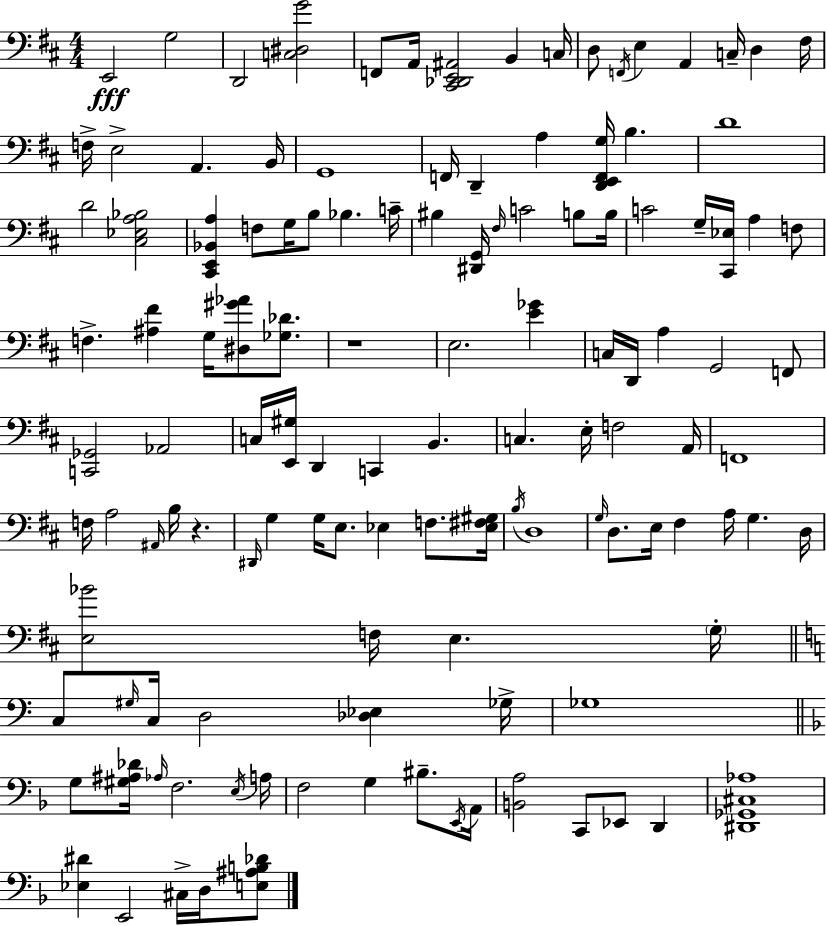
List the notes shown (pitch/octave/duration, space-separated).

E2/h G3/h D2/h [C3,D#3,G4]/h F2/e A2/s [C#2,Db2,E2,A#2]/h B2/q C3/s D3/e {F2/s} E3/q A2/q C3/s D3/q F#3/s F3/s E3/h A2/q. B2/s G2/w F2/s D2/q A3/q [D2,E2,F2,G3]/s B3/q. D4/w D4/h [C#3,Eb3,A3,Bb3]/h [C#2,E2,Bb2,A3]/q F3/e G3/s B3/e Bb3/q. C4/s B#3/q [D#2,G2]/s {F#3/s} C4/h B3/e B3/s C4/h G3/s [C#2,Eb3]/s A3/q F3/e F3/q. [A#3,F#4]/q G3/s [D#3,G#4,Ab4]/e [Gb3,Db4]/e. R/w E3/h. [E4,Gb4]/q C3/s D2/s A3/q G2/h F2/e [C2,Gb2]/h Ab2/h C3/s [E2,G#3]/s D2/q C2/q B2/q. C3/q. E3/s F3/h A2/s F2/w F3/s A3/h {A#2/s} B3/s R/q. {D#2/s} G3/q G3/s E3/e. Eb3/q F3/e. [Eb3,F#3,G#3]/s {B3/s} D3/w {G3/s} D3/e. E3/s F#3/q A3/s G3/q. D3/s [E3,Bb4]/h F3/s E3/q. G3/s C3/e {G#3/s} C3/s D3/h [Db3,Eb3]/q Gb3/s Gb3/w G3/e [G#3,A#3,Db4]/s {Ab3/s} F3/h. {E3/s} A3/s F3/h G3/q B#3/e. {E2/s} A2/s [B2,A3]/h C2/e Eb2/e D2/q [D#2,Gb2,C#3,Ab3]/w [Eb3,D#4]/q E2/h C#3/s D3/s [E3,A#3,B3,Db4]/e